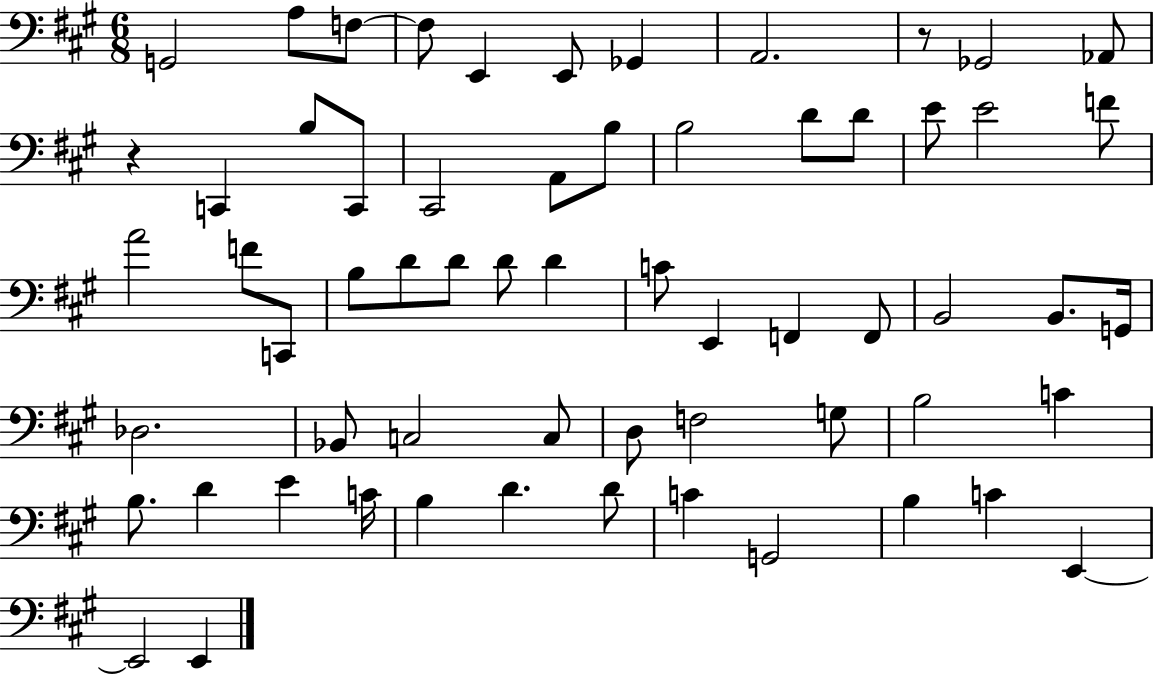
G2/h A3/e F3/e F3/e E2/q E2/e Gb2/q A2/h. R/e Gb2/h Ab2/e R/q C2/q B3/e C2/e C#2/h A2/e B3/e B3/h D4/e D4/e E4/e E4/h F4/e A4/h F4/e C2/e B3/e D4/e D4/e D4/e D4/q C4/e E2/q F2/q F2/e B2/h B2/e. G2/s Db3/h. Bb2/e C3/h C3/e D3/e F3/h G3/e B3/h C4/q B3/e. D4/q E4/q C4/s B3/q D4/q. D4/e C4/q G2/h B3/q C4/q E2/q E2/h E2/q